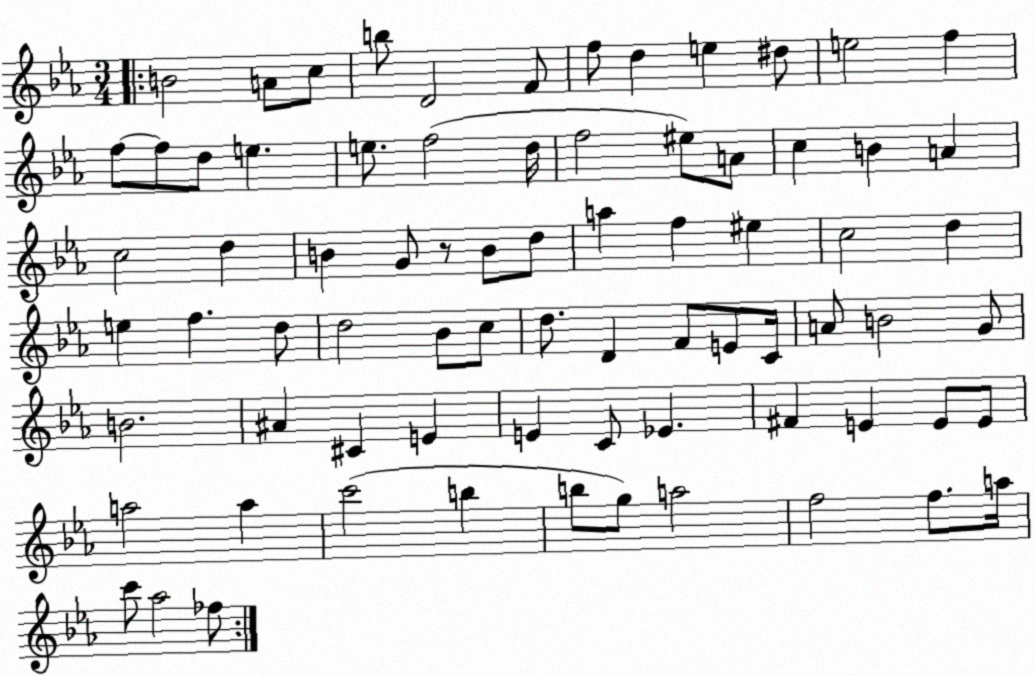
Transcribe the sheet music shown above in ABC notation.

X:1
T:
M:3/4
L:1/8
K:Eb
|: =B4 =A c | =b D4 F | f d2 =e2 ^d | =e4 f2 |
f- f d =e3 | =e3/2 (f4 d/2 | f4 ^e) =A | c2 =B2 =A2 |
c4 d2 | =B2 G z =B d | =a2 f2 ^e2 | c4 d2 |
=e2 f3 d | d4 B c | d3/2 D2 F =E C/2 | =A =B4 G |
=B6 | ^A2 ^C2 =E2 | =E2 C _E3 | ^F2 =E2 =E =E |
=a4 =a2 | (c'4 =b2 | =b g) =a4 | f4 f3/2 =a/2 |
c' a4 _f :|